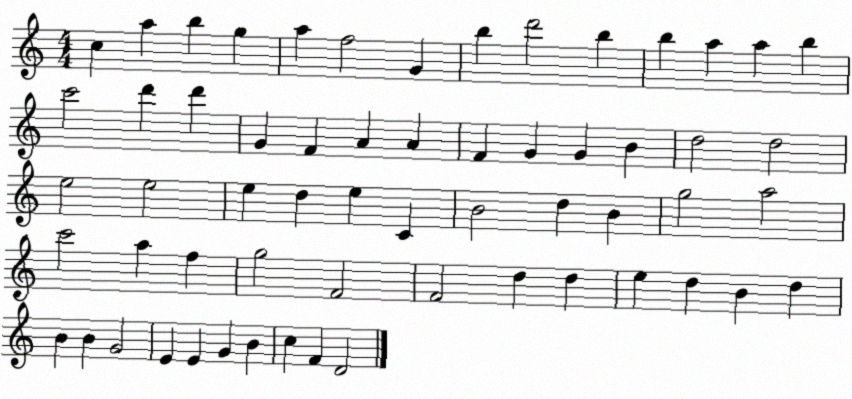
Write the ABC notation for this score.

X:1
T:
M:4/4
L:1/8
K:C
c2 a2 b2 g2 | a2 f4 G2 | b2 d'4 b2 | b2 a2 a2 b2 |
c'4 d'2 d'2 | G2 F2 A2 A2 | F2 G2 G2 B2 | d4 d4 |
e4 e4 | e2 d2 e2 C2 | B4 d2 B2 | g4 a4 |
c'4 a2 f2 | g4 F4 | F4 d2 d2 | e2 d2 B2 d2 |
B2 B2 G4 | E2 E2 G2 B2 | c2 F2 D4 |]